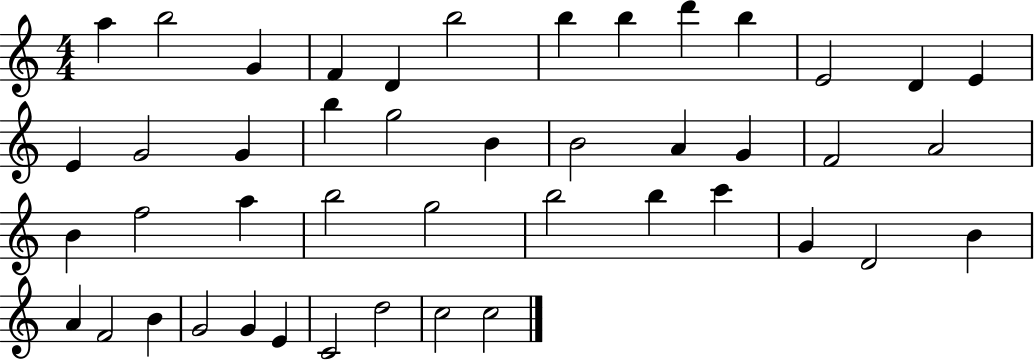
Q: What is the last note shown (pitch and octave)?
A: C5